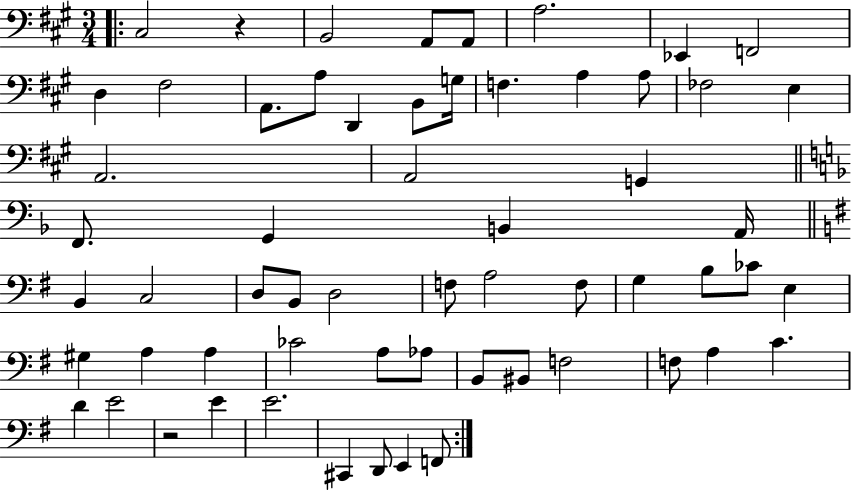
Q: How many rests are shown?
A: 2